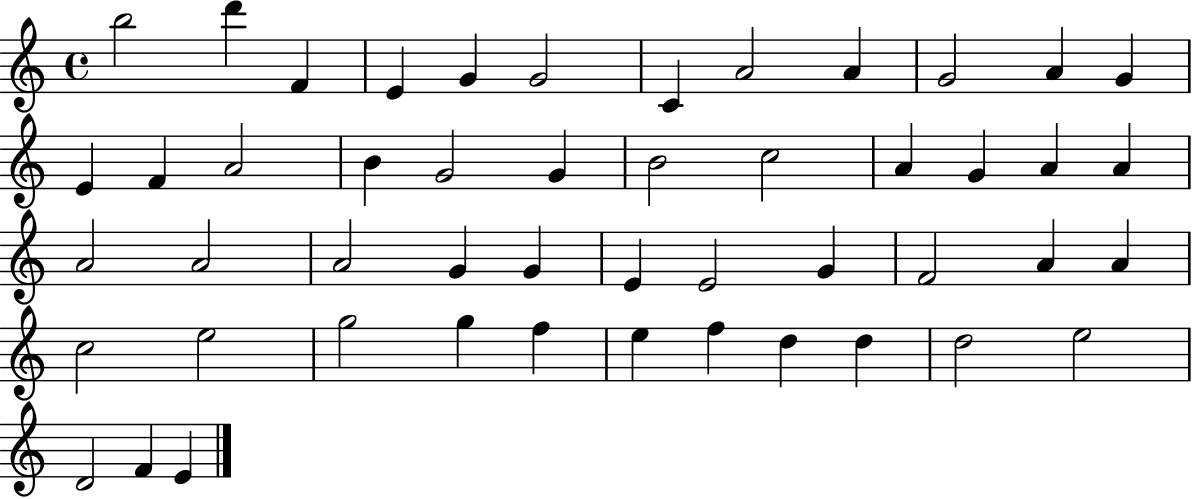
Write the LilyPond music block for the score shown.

{
  \clef treble
  \time 4/4
  \defaultTimeSignature
  \key c \major
  b''2 d'''4 f'4 | e'4 g'4 g'2 | c'4 a'2 a'4 | g'2 a'4 g'4 | \break e'4 f'4 a'2 | b'4 g'2 g'4 | b'2 c''2 | a'4 g'4 a'4 a'4 | \break a'2 a'2 | a'2 g'4 g'4 | e'4 e'2 g'4 | f'2 a'4 a'4 | \break c''2 e''2 | g''2 g''4 f''4 | e''4 f''4 d''4 d''4 | d''2 e''2 | \break d'2 f'4 e'4 | \bar "|."
}